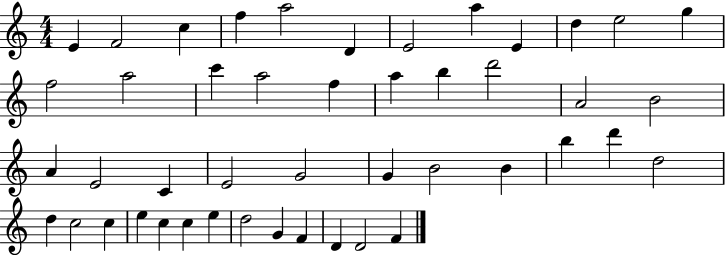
E4/q F4/h C5/q F5/q A5/h D4/q E4/h A5/q E4/q D5/q E5/h G5/q F5/h A5/h C6/q A5/h F5/q A5/q B5/q D6/h A4/h B4/h A4/q E4/h C4/q E4/h G4/h G4/q B4/h B4/q B5/q D6/q D5/h D5/q C5/h C5/q E5/q C5/q C5/q E5/q D5/h G4/q F4/q D4/q D4/h F4/q